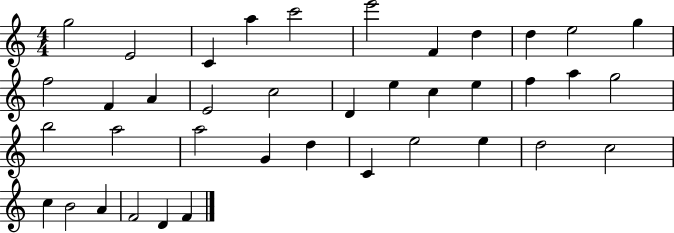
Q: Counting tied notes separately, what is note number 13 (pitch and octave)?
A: F4